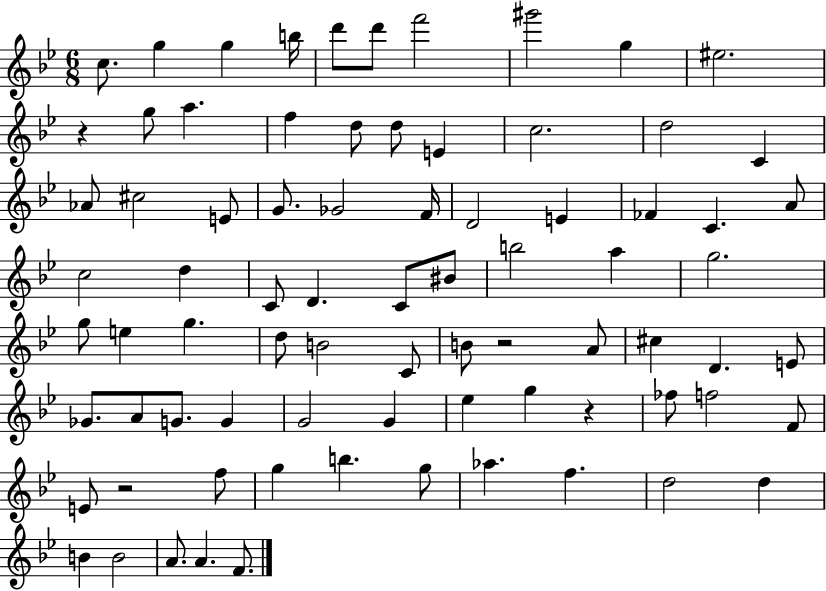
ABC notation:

X:1
T:
M:6/8
L:1/8
K:Bb
c3/2 g2 g2 =b/2 | d' d' f'4 | ^g'4 =g2 | ^e6 |
z2 g a3 | f2 d d =E2 | c6 | d4 C2 |
_A ^c4 =E | G3/2 _G4 F/2 | D4 =E2 | _F2 C3 A |
c4 d2 | C D3 C ^B | =b4 a2 | g6 |
g =e2 g3 | d =B4 C | =B z4 A | ^c2 D3 =E |
_G3/2 A =G3/2 =G2 | G4 G2 | e2 g2 z2 | _f =f4 =F |
=E z4 f | g2 =b3 g | _a3 f3 | d4 d2 |
=B2 =B4 | A3/2 A3 F3/2 |]